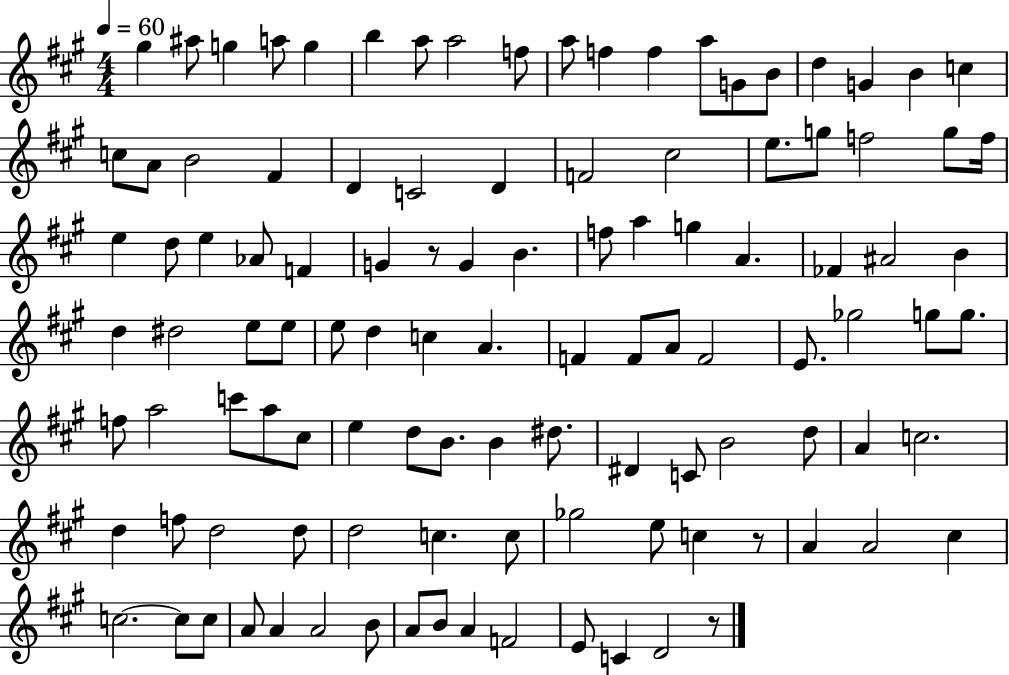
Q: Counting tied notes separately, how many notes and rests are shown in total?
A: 110